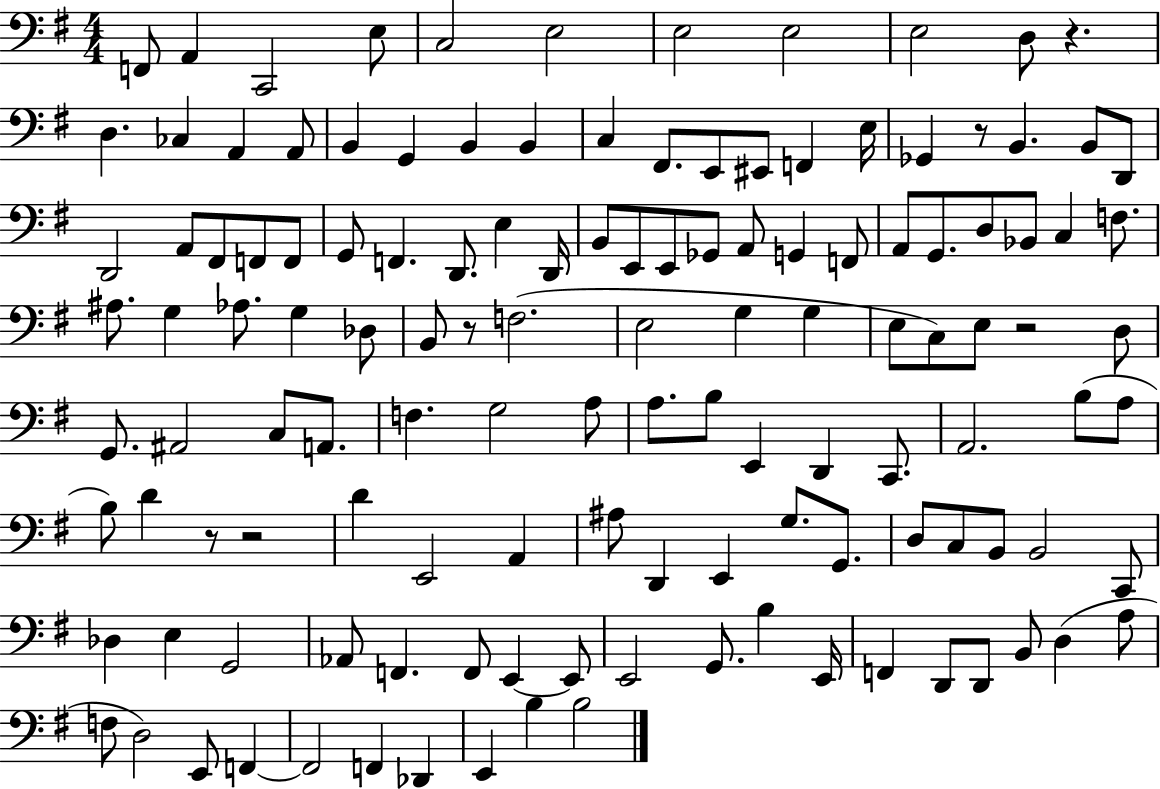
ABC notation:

X:1
T:
M:4/4
L:1/8
K:G clef=bass
=F,, A,,2 C,,4 E, | C,4 E,4 | E,4 E,4 | E,4 D, z3 |
D,3 _C,2 A,,2 A,, | B,,2 G,,2 B,,2 B,,2 | C,2 F,,3/2 E,, ^E,, =F,,2 =E,/2 | _G,,2 z B,,3 B,, D,, |
D,,4 A,, F,, =F,, =F,, | G,, =F,,3 D,,3/2 E,2 D,,/2 | B,, E,, E,, _G,, A,, =G,,2 =F,, | A,, G,,3/2 D, _B,, C,2 =F,3/2 |
^A,3/2 G,2 _A,3/2 G,2 _D, | B,, z (=F,6 | E,4 G,2 G,2 | E, C,) E, z4 D, |
G,,3/2 ^A,,4 C, =A,,3/2 | =F,3 G,4 A, | A,3/2 B, E,,2 D,,2 C,,3/2 | A,,6 (B, A, |
B,) D2 z z4 | D2 E,,4 A,,2 | ^A, D,,2 E,,2 G,3/2 G,,3/2 | D, C, B,, B,,4 C,, |
_D,2 E,2 G,,4 | _A,, =F,,3 =F,, E,,2- E,, | E,,4 G,,3/2 B,2 E,,/2 | =F,,2 D,, D,, B,, (D,2 A, |
=F, D,4) E,, =F,,2- | =F,,4 =F,,2 _D,,2 | E,,2 B,2 B,4 |]